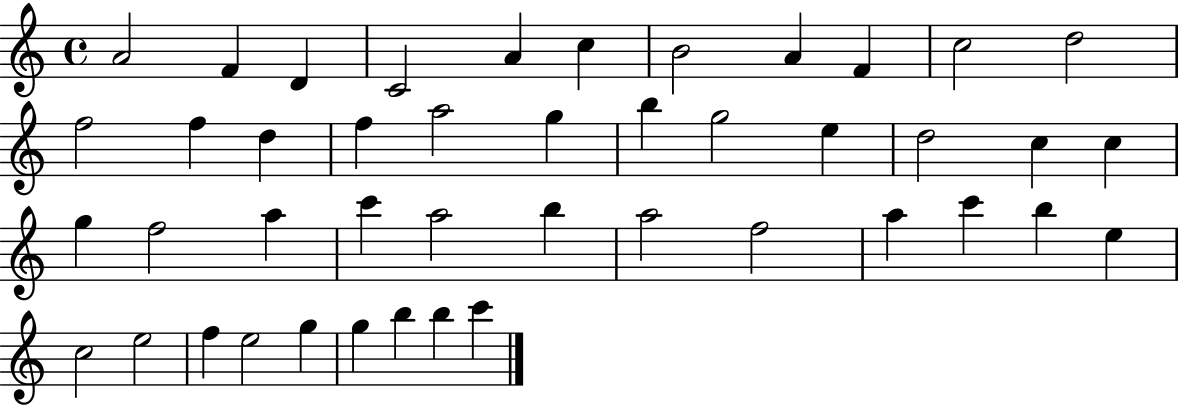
A4/h F4/q D4/q C4/h A4/q C5/q B4/h A4/q F4/q C5/h D5/h F5/h F5/q D5/q F5/q A5/h G5/q B5/q G5/h E5/q D5/h C5/q C5/q G5/q F5/h A5/q C6/q A5/h B5/q A5/h F5/h A5/q C6/q B5/q E5/q C5/h E5/h F5/q E5/h G5/q G5/q B5/q B5/q C6/q